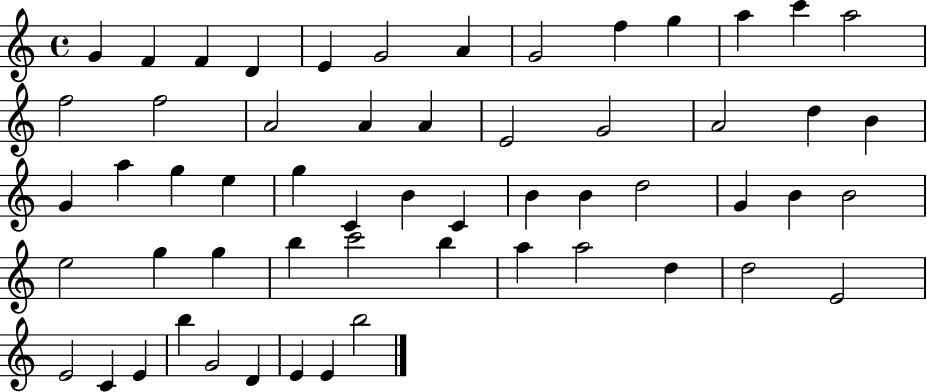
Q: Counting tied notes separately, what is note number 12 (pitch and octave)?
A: C6